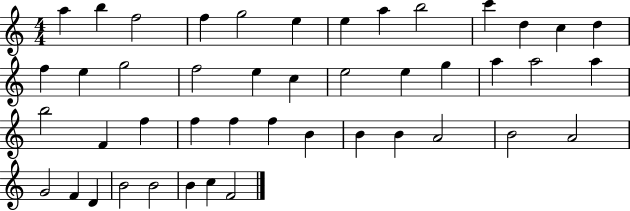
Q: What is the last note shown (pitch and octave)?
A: F4